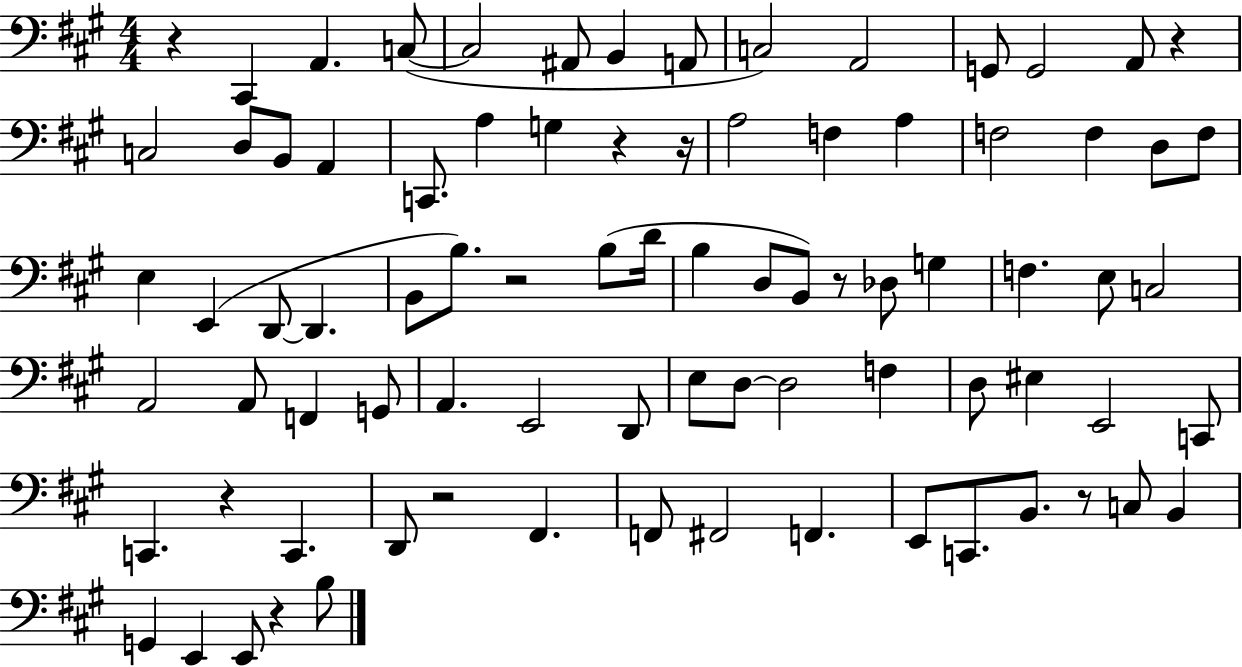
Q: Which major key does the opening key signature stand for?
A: A major